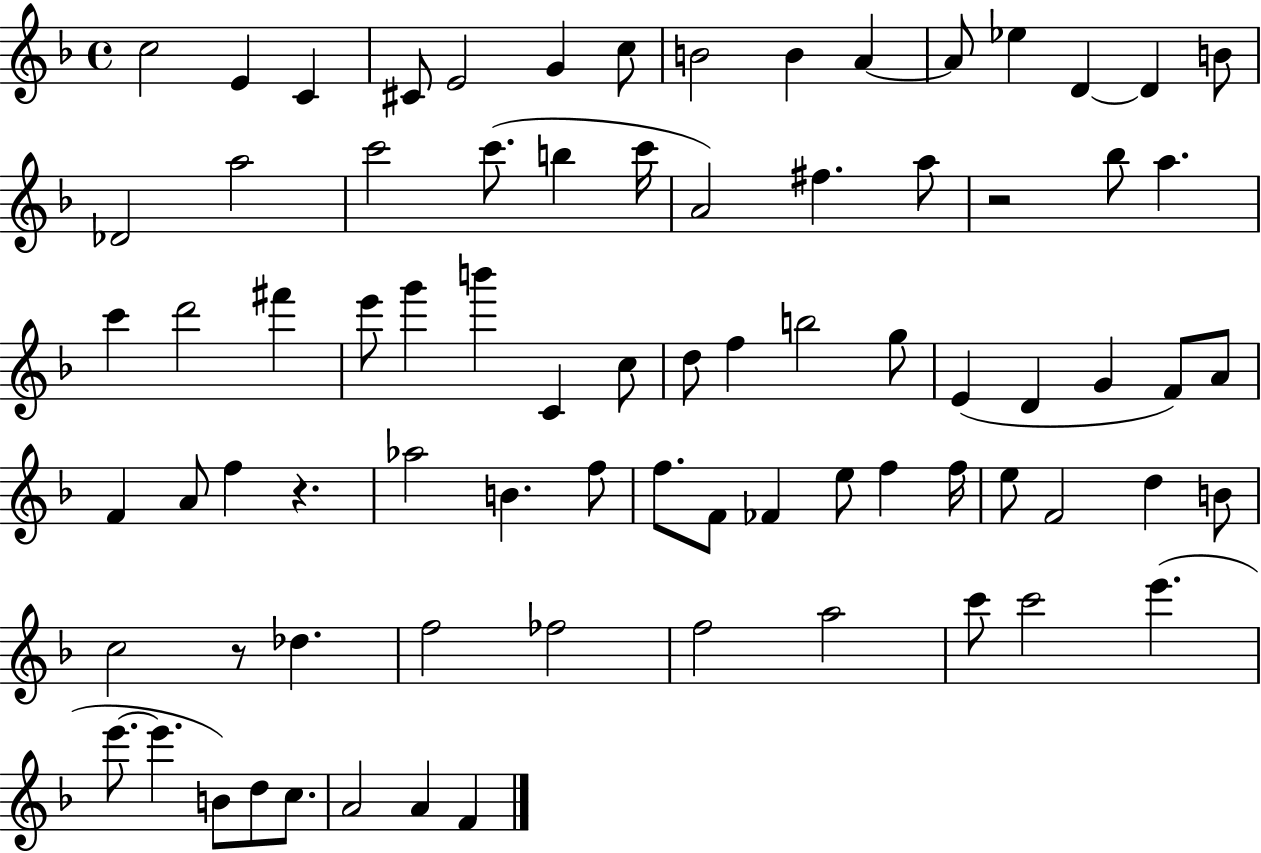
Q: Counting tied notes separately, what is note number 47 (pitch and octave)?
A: Ab5